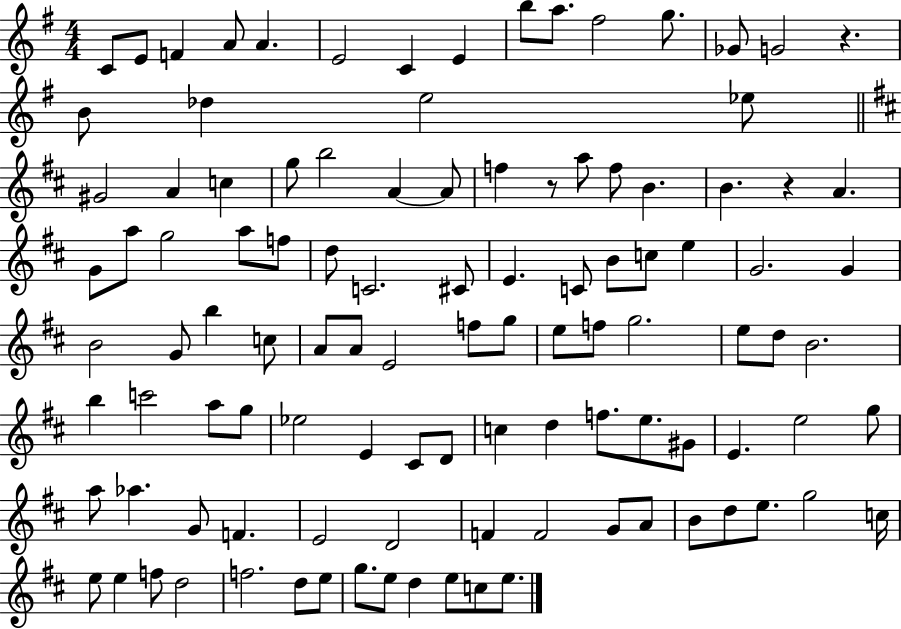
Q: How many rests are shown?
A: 3